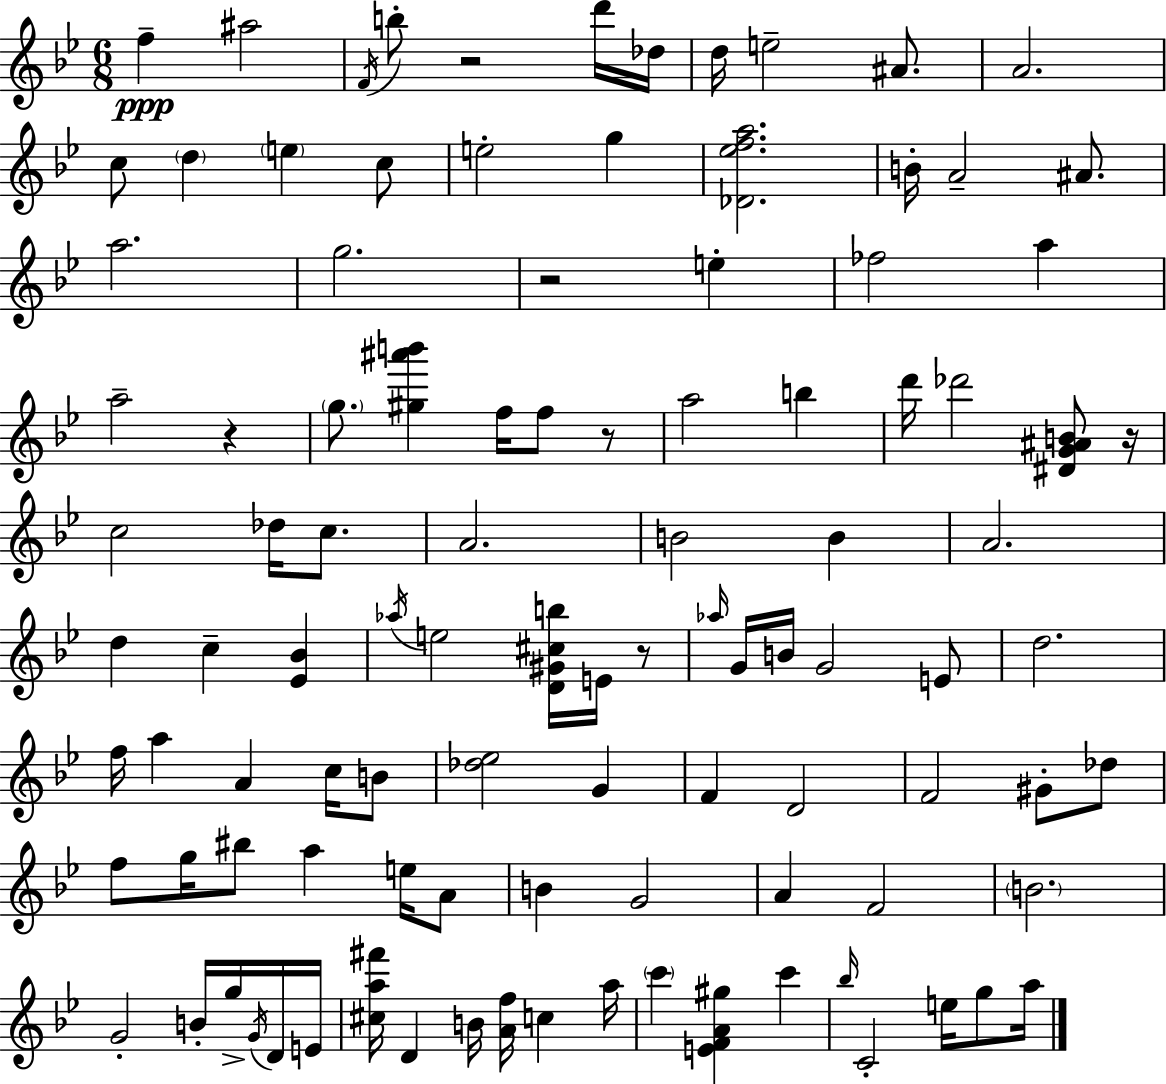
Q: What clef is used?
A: treble